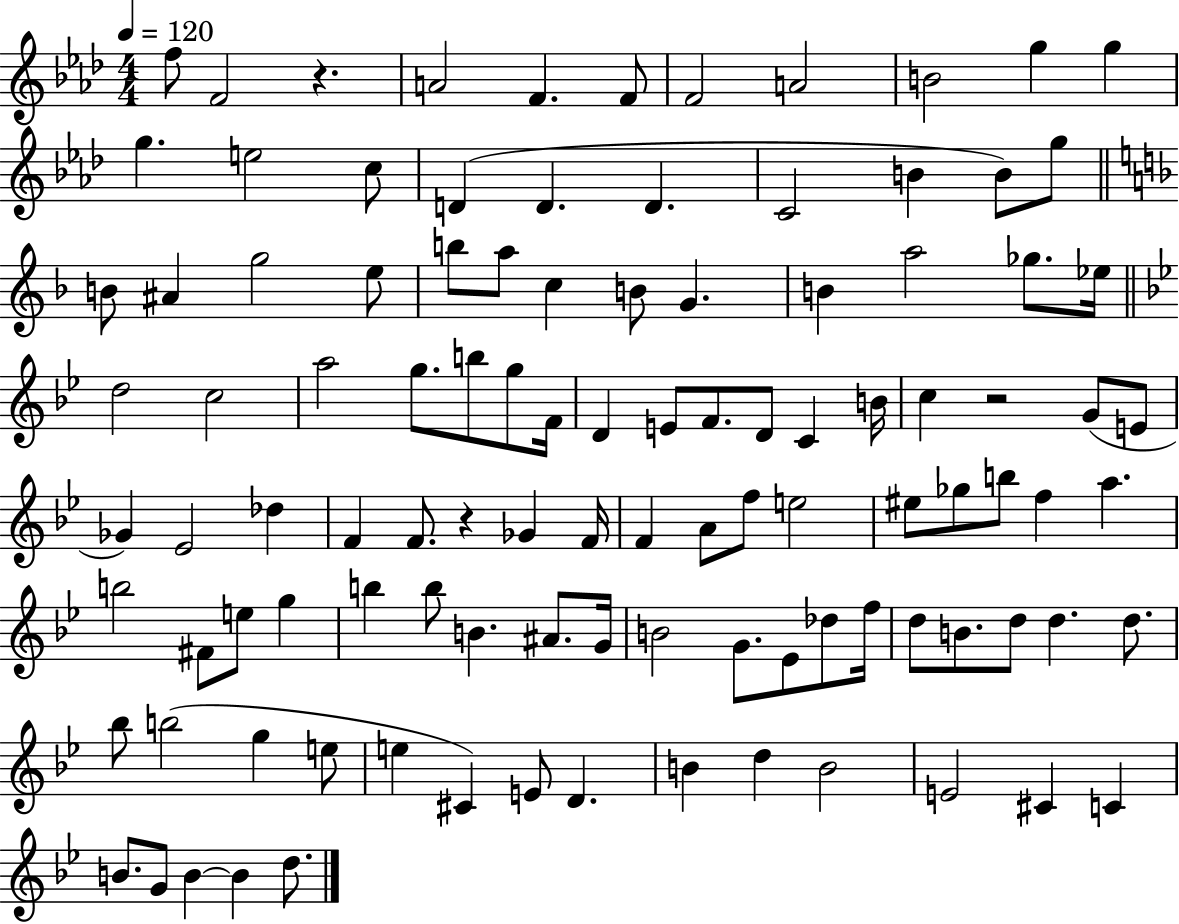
X:1
T:
M:4/4
L:1/8
Q:1/4=120
K:Ab
f F4 z3 | =A4 F3 F | F4 =A4 | =B4 g2 g2 |
g3 =e4 c | (=D2 =D3 =D3 | C4 =B2 =B) g ||
K:F
=B ^A2 g4 e | =b a c2 =B G3 | =B2 a4 _g3/2 _e/2 ||
K:Bb
d4 c4 | a4 g3/2 =b g F/2 | D2 =E F3/2 D C2 =B/2 | c2 z4 (G =E |
_G2) E4 _d2 | F2 F3/2 z2 _G2 F/2 | F2 A f =e4 | ^e _g =b f2 a3 |
=b4 ^F =e g2 | =b2 =b =B3 ^A3/2 G/2 | =B4 G3/2 E _d f/2 | d =B3/2 d d3 d3/2 |
b (=b4 g2 =e | =e2 ^C2) =E D3 | =B2 d2 =B4 | =E4 ^C2 =C2 |
=B3/2 G =B2- =B2 d3/2 |]